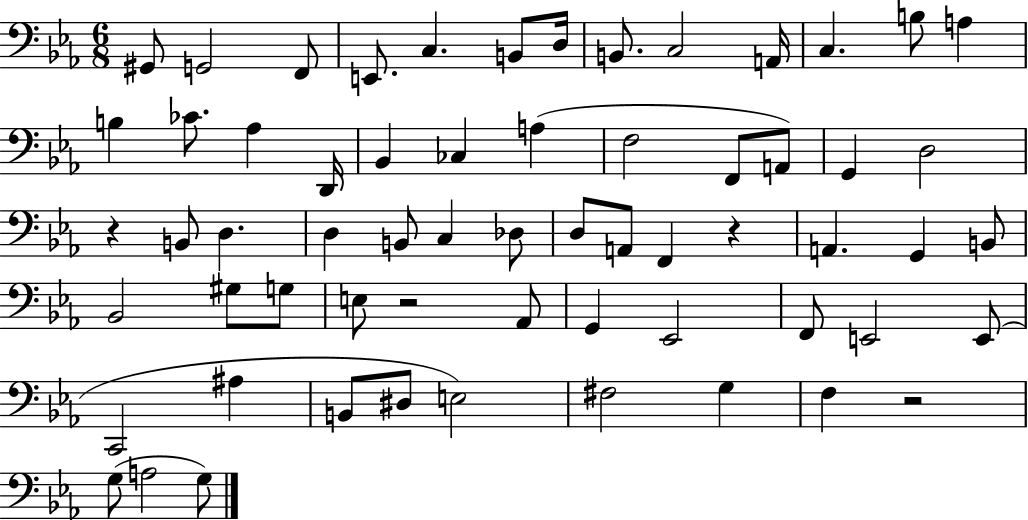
G#2/e G2/h F2/e E2/e. C3/q. B2/e D3/s B2/e. C3/h A2/s C3/q. B3/e A3/q B3/q Cb4/e. Ab3/q D2/s Bb2/q Cb3/q A3/q F3/h F2/e A2/e G2/q D3/h R/q B2/e D3/q. D3/q B2/e C3/q Db3/e D3/e A2/e F2/q R/q A2/q. G2/q B2/e Bb2/h G#3/e G3/e E3/e R/h Ab2/e G2/q Eb2/h F2/e E2/h E2/e C2/h A#3/q B2/e D#3/e E3/h F#3/h G3/q F3/q R/h G3/e A3/h G3/e